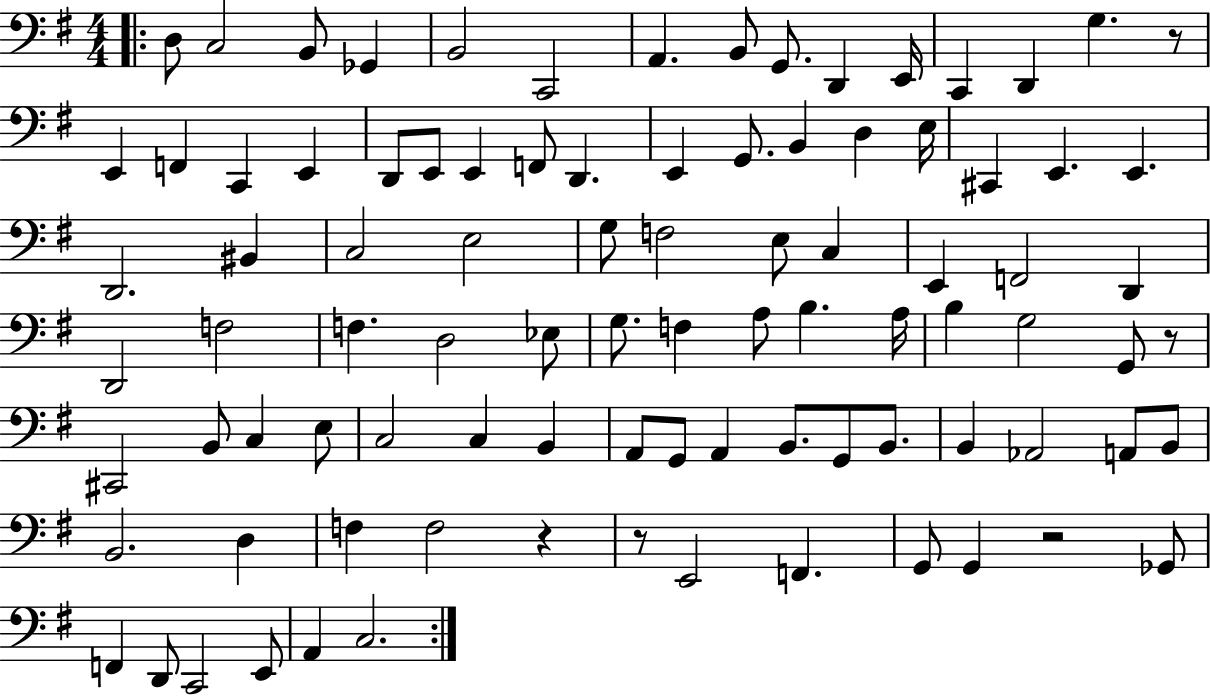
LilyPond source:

{
  \clef bass
  \numericTimeSignature
  \time 4/4
  \key g \major
  \repeat volta 2 { \bar ".|:" d8 c2 b,8 ges,4 | b,2 c,2 | a,4. b,8 g,8. d,4 e,16 | c,4 d,4 g4. r8 | \break e,4 f,4 c,4 e,4 | d,8 e,8 e,4 f,8 d,4. | e,4 g,8. b,4 d4 e16 | cis,4 e,4. e,4. | \break d,2. bis,4 | c2 e2 | g8 f2 e8 c4 | e,4 f,2 d,4 | \break d,2 f2 | f4. d2 ees8 | g8. f4 a8 b4. a16 | b4 g2 g,8 r8 | \break cis,2 b,8 c4 e8 | c2 c4 b,4 | a,8 g,8 a,4 b,8. g,8 b,8. | b,4 aes,2 a,8 b,8 | \break b,2. d4 | f4 f2 r4 | r8 e,2 f,4. | g,8 g,4 r2 ges,8 | \break f,4 d,8 c,2 e,8 | a,4 c2. | }
}